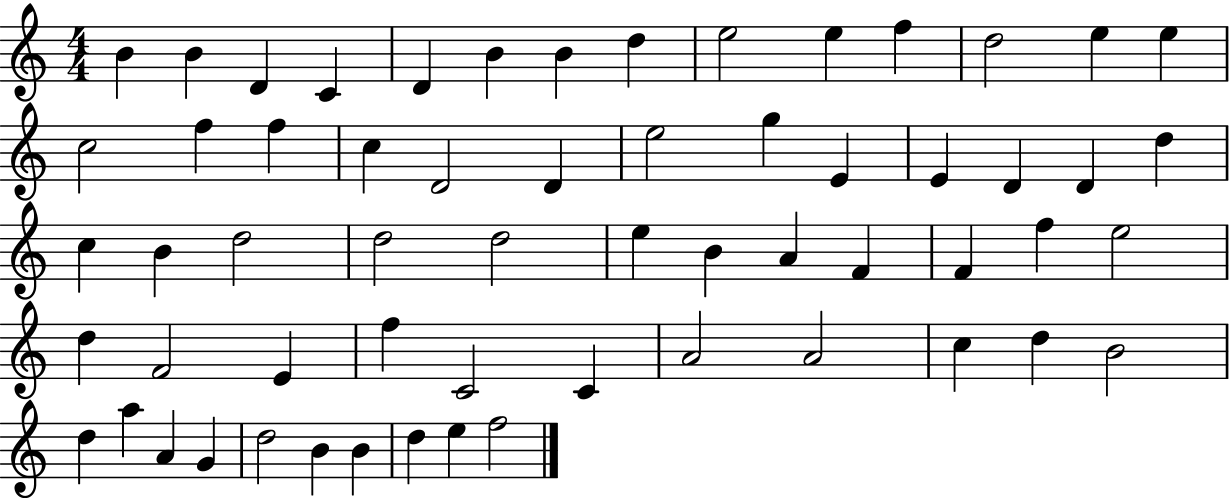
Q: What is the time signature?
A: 4/4